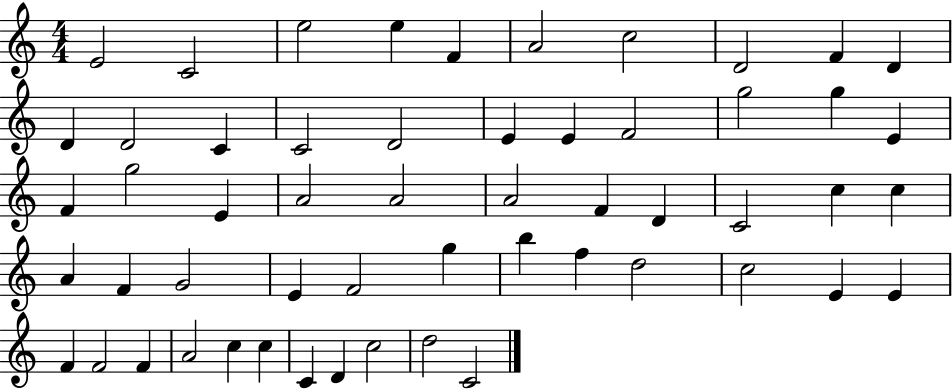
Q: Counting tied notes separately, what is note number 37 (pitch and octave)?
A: F4